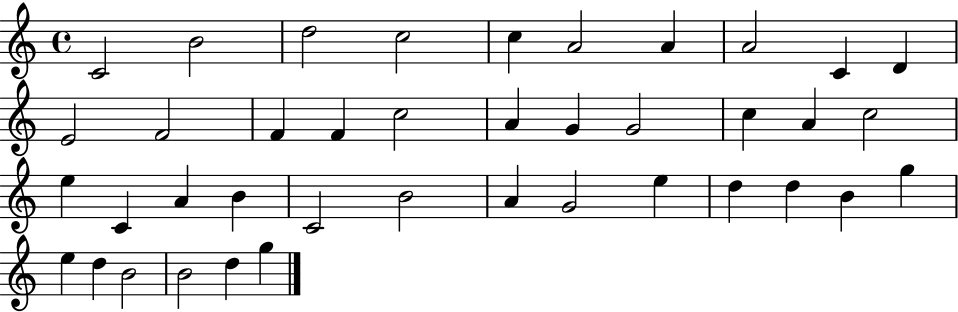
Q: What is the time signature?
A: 4/4